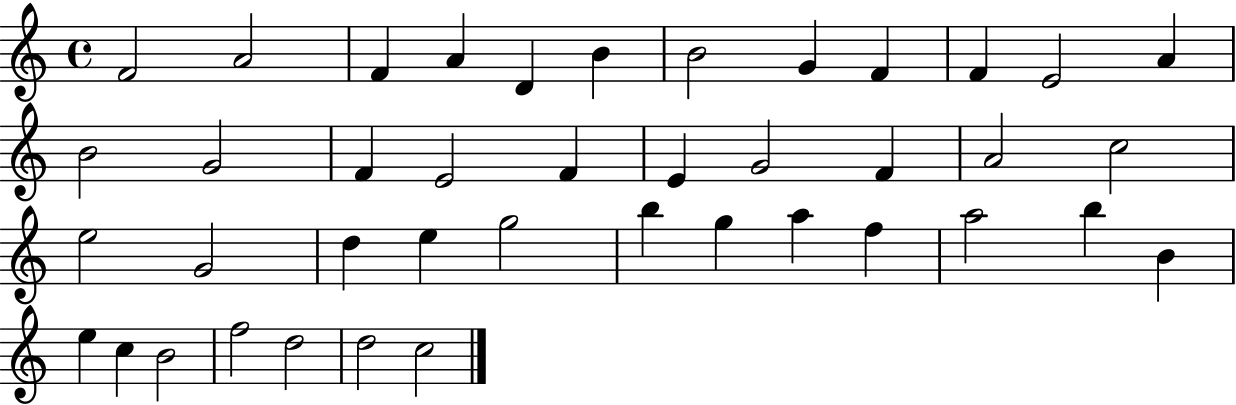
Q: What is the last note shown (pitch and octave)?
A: C5